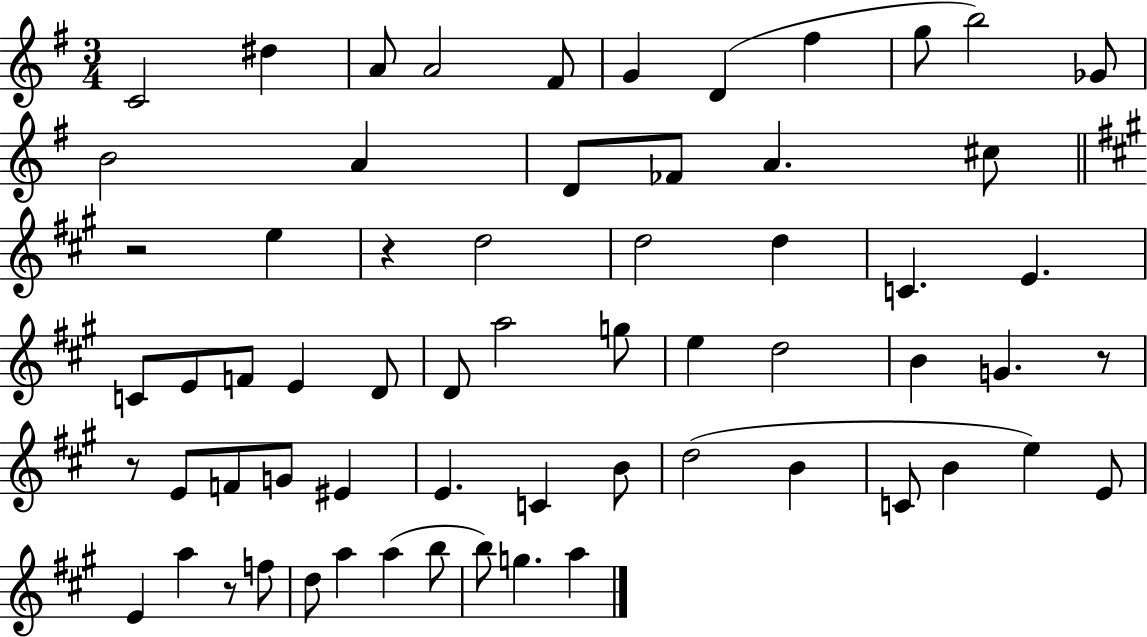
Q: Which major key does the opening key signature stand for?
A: G major